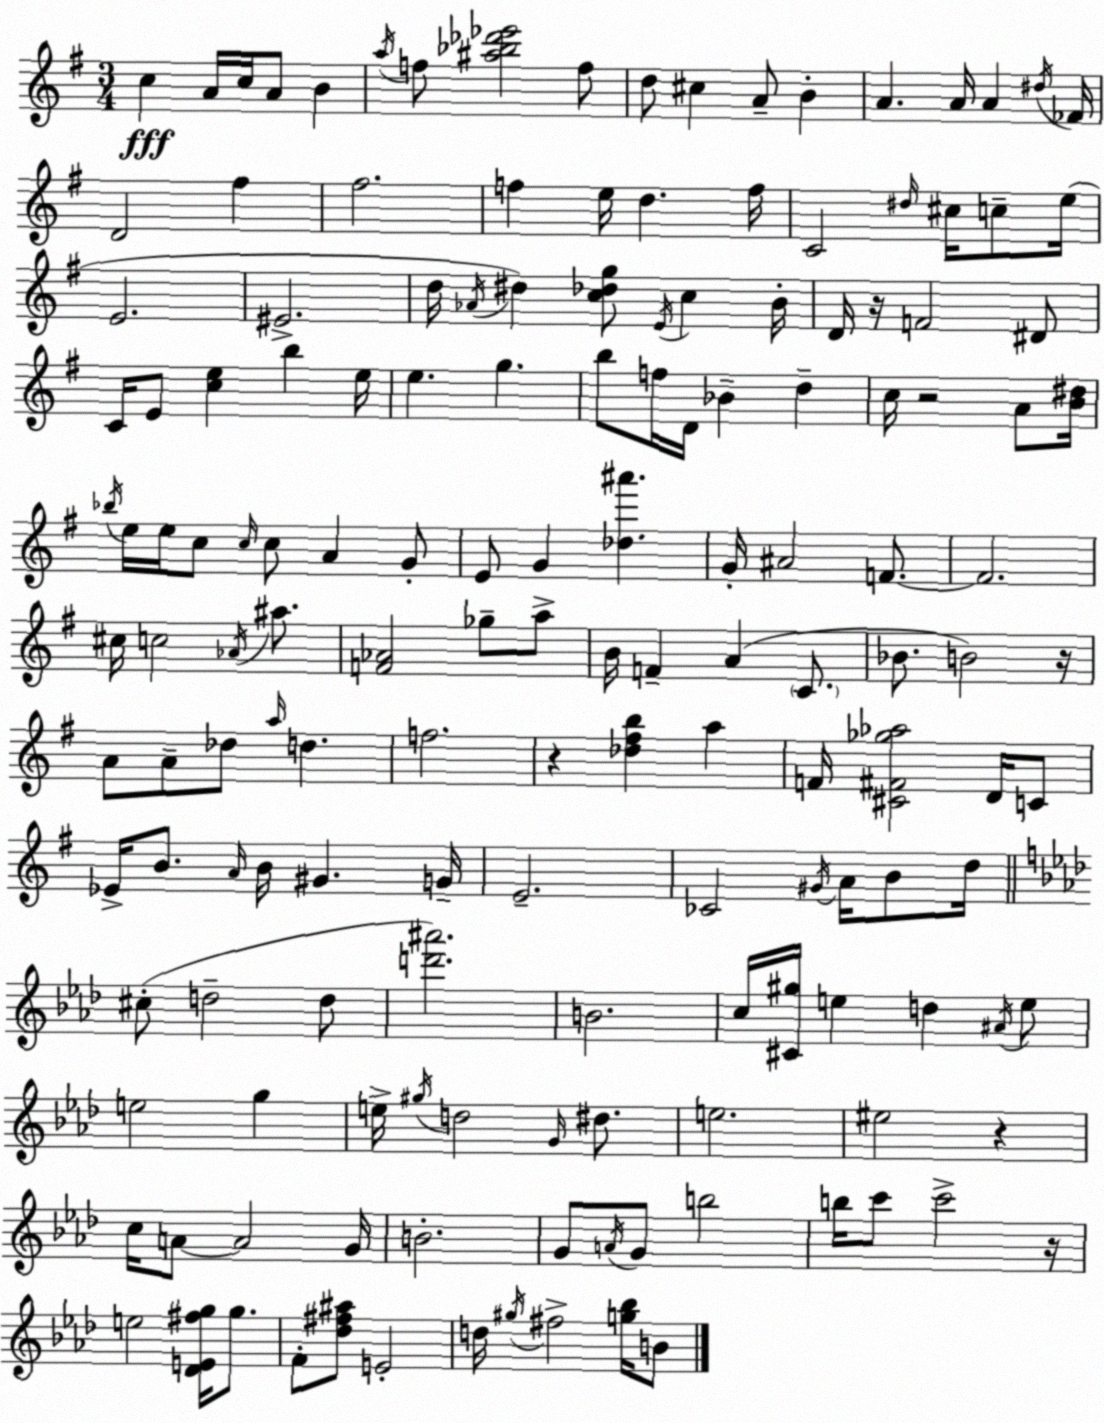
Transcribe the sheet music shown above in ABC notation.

X:1
T:
M:3/4
L:1/8
K:G
!fff!c2 A/2 c/2 A B2 | {/a/2} =f [^a_b_d'_e']4 =f | d ^c2 !tenuto!A .B2 | A3 A/2 A2 {/^d/2} _F/2 |
D4 f2 | f6 | =f2 e/2 d3 =f/2 | C4 {^d/2} ^c/2 !tenuto!=c (e/2 |
E6 | !accent!^E6 | d/2 {/_A/2} ^d2) [c_dg] {/E/2} c2 .B/2 | D/2 z/2 =F4 ^D |
C/2 E [ce]2 b2 e/2 | e3 g3 | b =f/2 D/2 !tenuto!_B2 !tenuto!d2 | c/2 z4 A [B^d]/2 |
{/_b/2} e/2 e/2 c {c/2} c A2 .G | E G2 [_d^a']3 | .G/2 ^A4 =F3/2- | =F6 |
^c/2 =c4 {/_A/2} ^a3/2 | [=F_A]4 !tenuto!_g !accent!=a | B/2 !tenuto!=F2 (A2 C3/2 | _B3/2 =B4) z/2 |
A !tenuto!A _d {a/2} =d3 | =f6 | z2 [_dfb]2 a2 | =F/2 [^C^F_g_a]4 D/2 =C |
!accent!_E/2 B3/2 {A/2} B/2 ^G3 !tenuto!=G/2 | !tenuto!E6 | _C4 {/^G/2} A/2 B d/2 ||
K:Ab
(.^c !tenuto!=d4 =d | [=d'^a']6) | =B6 | c/2 [^C^g]/2 =e2 =d2 {/^A/2} =e |
=e4 g2 | !accent!=e/2 {/^g/2} =d4 {=G/2} ^d3/2 | =e6 | ^e4 z2 |
c/2 =A- =A4 G/2 | .=B6 | G {/=A/2} G =b4 | =b/2 c' !accent!c'4 z/2 |
=e4 [D=E^fg]/2 g3/2 | .F [d^f^a] .=E4 | =d/2 {/^g/2} !accent!^f4 [=gb]/2 =B |]